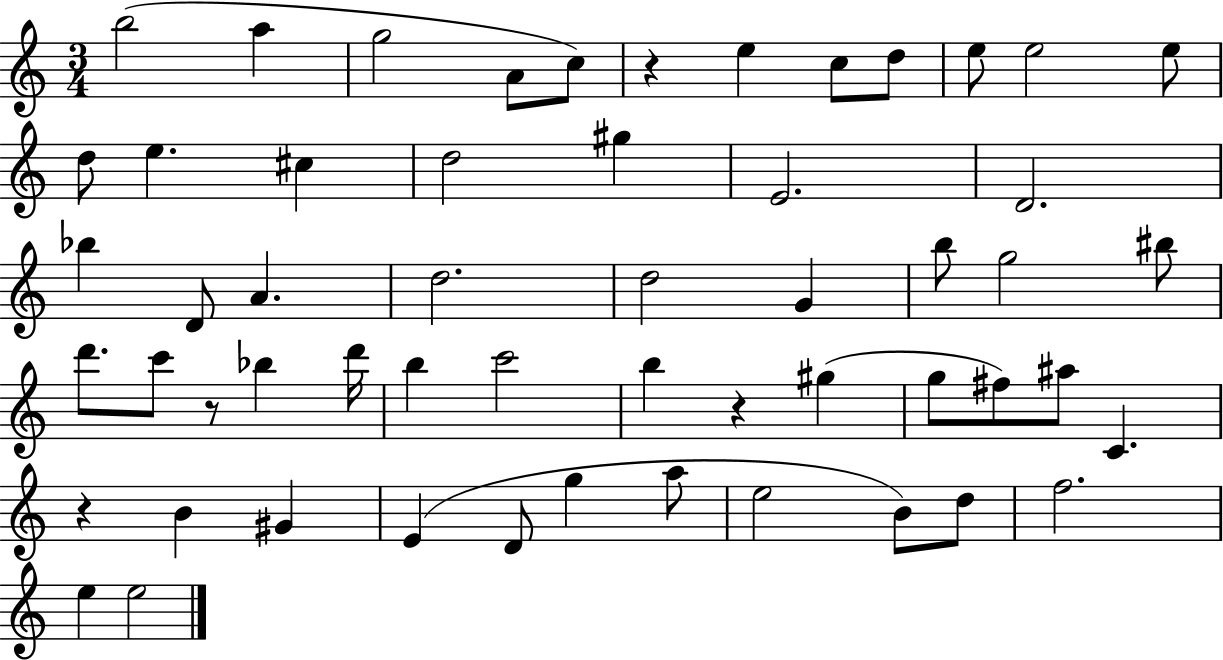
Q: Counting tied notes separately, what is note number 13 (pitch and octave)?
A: E5